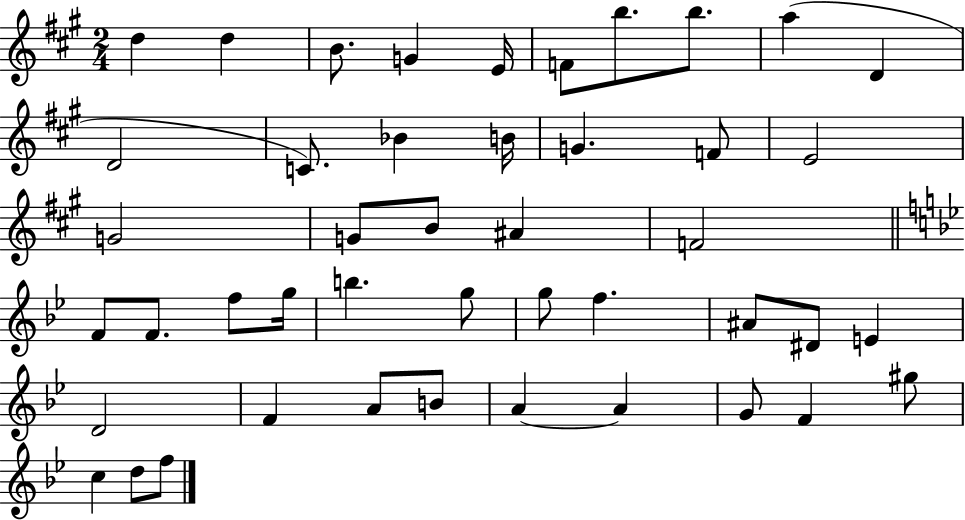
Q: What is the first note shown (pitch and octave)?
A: D5